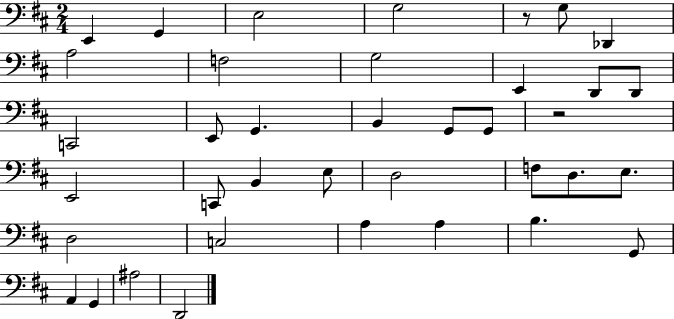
{
  \clef bass
  \numericTimeSignature
  \time 2/4
  \key d \major
  e,4 g,4 | e2 | g2 | r8 g8 des,4 | \break a2 | f2 | g2 | e,4 d,8 d,8 | \break c,2 | e,8 g,4. | b,4 g,8 g,8 | r2 | \break e,2 | c,8 b,4 e8 | d2 | f8 d8. e8. | \break d2 | c2 | a4 a4 | b4. g,8 | \break a,4 g,4 | ais2 | d,2 | \bar "|."
}